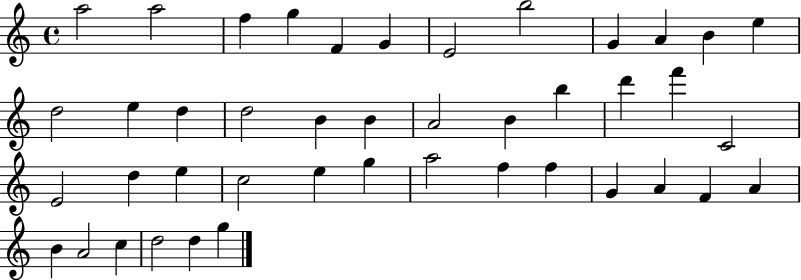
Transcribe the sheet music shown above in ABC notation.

X:1
T:
M:C
L:1/8
K:C
a4 a4 | f2 g2 F2 G2 | E4 b4 | G2 A2 B2 e2 |
d4 e2 d2 | d4 B2 B2 | A4 B2 b2 | d'2 f'2 C4 |
E4 d2 e2 | c4 e2 g2 | a4 f2 f2 | G2 A2 F2 A2 |
B2 A4 c2 | d4 d2 g2 |]